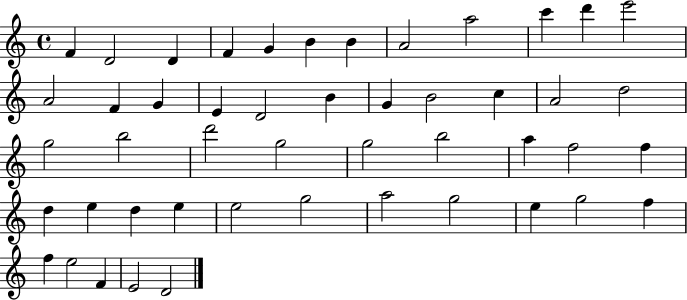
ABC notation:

X:1
T:
M:C
L:1/8
K:C
F2 D4 D2 | F2 G2 B2 B2 | A4 a4 | c'2 d'2 e'4 |
A4 F2 G2 | E2 D4 B2 | G2 B4 c2 | A4 d4 |
g4 b4 | d'4 g4 | g4 b4 | a2 f4 f2 |
d2 e2 d2 e2 | e4 g4 | a4 g4 | e2 g4 f2 |
f2 e4 F2 | E4 D4 |]